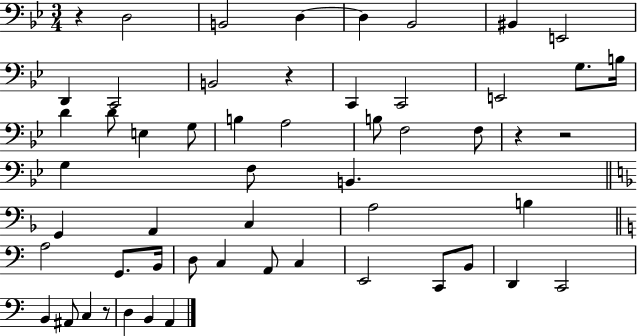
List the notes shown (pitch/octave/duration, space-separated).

R/q D3/h B2/h D3/q D3/q Bb2/h B#2/q E2/h D2/q C2/h B2/h R/q C2/q C2/h E2/h G3/e. B3/s D4/q D4/e E3/q G3/e B3/q A3/h B3/e F3/h F3/e R/q R/h G3/q F3/e B2/q. G2/q A2/q C3/q A3/h B3/q A3/h G2/e. B2/s D3/e C3/q A2/e C3/q E2/h C2/e B2/e D2/q C2/h B2/q A#2/e C3/q R/e D3/q B2/q A2/q